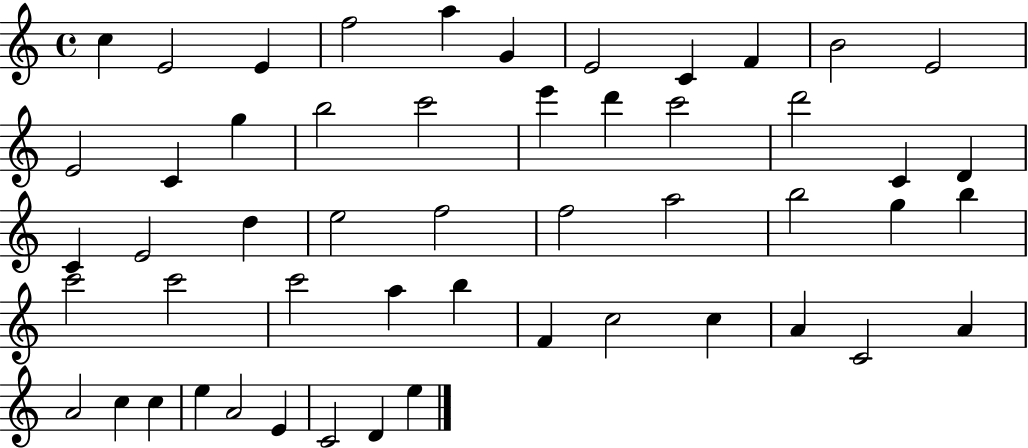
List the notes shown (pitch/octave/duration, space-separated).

C5/q E4/h E4/q F5/h A5/q G4/q E4/h C4/q F4/q B4/h E4/h E4/h C4/q G5/q B5/h C6/h E6/q D6/q C6/h D6/h C4/q D4/q C4/q E4/h D5/q E5/h F5/h F5/h A5/h B5/h G5/q B5/q C6/h C6/h C6/h A5/q B5/q F4/q C5/h C5/q A4/q C4/h A4/q A4/h C5/q C5/q E5/q A4/h E4/q C4/h D4/q E5/q